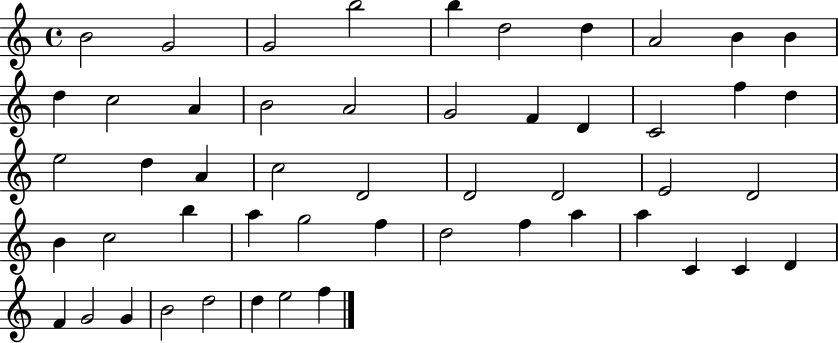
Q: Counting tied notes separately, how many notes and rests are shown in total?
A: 51